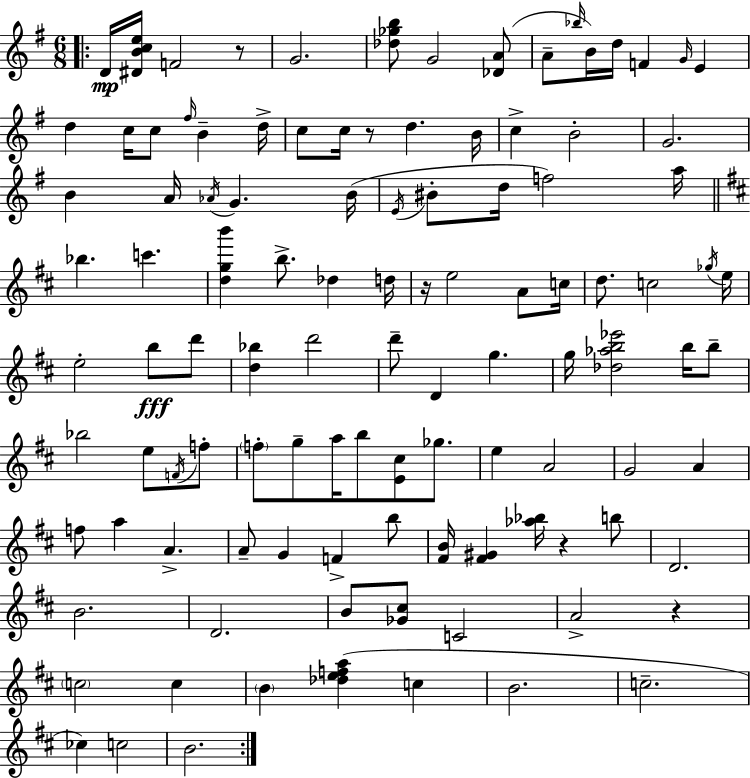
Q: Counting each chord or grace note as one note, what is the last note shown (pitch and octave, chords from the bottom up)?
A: B4